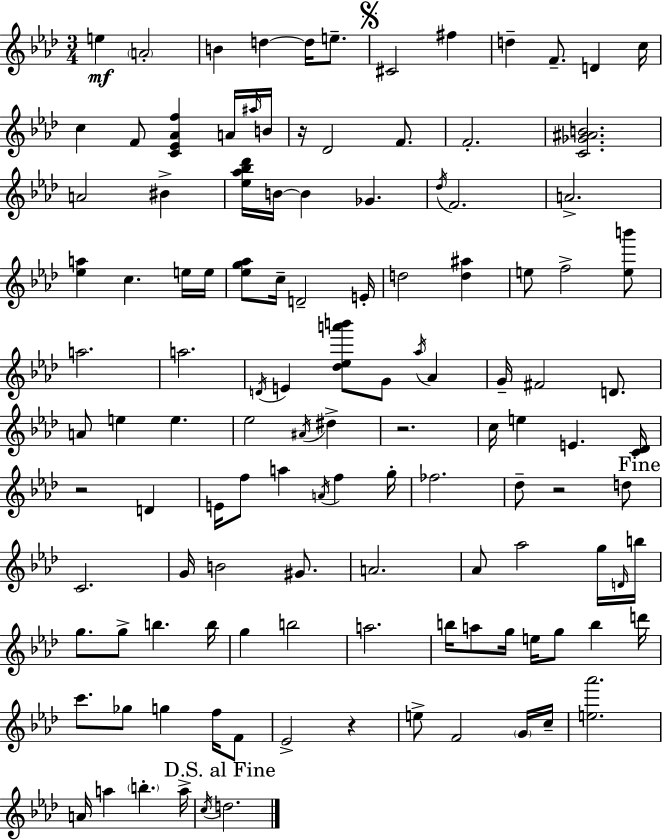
X:1
T:
M:3/4
L:1/8
K:Ab
!mf!=e2 .=A4 | =B2 =d2- =d/2 !tenuto!=e3/2 !segno!| ^C4 ^f2 | !tenuto!=d2 !tenuto!F3/2 =D2 c/2 |
c2 F [CEAf]2 =A/2 {^a/2} =B/2 | z/2 D4 F3/2 | .F6 | [C_G^A=B]6 |
=A4 !accent!^B2 | [eabd']/2 =B/2- =B2 _G3 | {/d/2} F6 | !accent!=A6 |
[e=a]2 c3 =e/2 =e/2 | [ega] !tenuto!c/2 !tenuto!=D4 .=E/2 | =d4 [=d^a]2 | =e !accent!f4 [=e=b'] |
=a6 | =a6 | {/=D/2} =E2 [_d_e=a'=b'] G {/_a/2} _A2 | !tenuto!G/2 ^F4 =D3/2 |
=A =e2 =e3 | e4 {/^A/2} !accent!^d2 | z6 | c/2 =e2 =E3 [CD]/2 |
z4 =D2 | =E/2 f =a2 {/=A/2} f2 .g/2 | _f6 | !tenuto!d z4 =d "^Fine"|
C6 | G/2 =B4 ^G3/2 | =A6 | A a4 g/2 {=D/2} =b/2 |
g3/2 !accent!g =b3 =b/2 | g2 =b4 | =a6 | =b/2 =a g/2 =e/2 g =b2 =d'/2 |
c'3/2 _g =g2 f/2 F | !accent!E4 z2 | !accent!=e F4 G/2 !tenuto!c/2 | [=ea']6 |
=A/2 =a2 .=b3 !accent!=a/2 | {/c/2} =d6 "^D.S. al Fine"|]